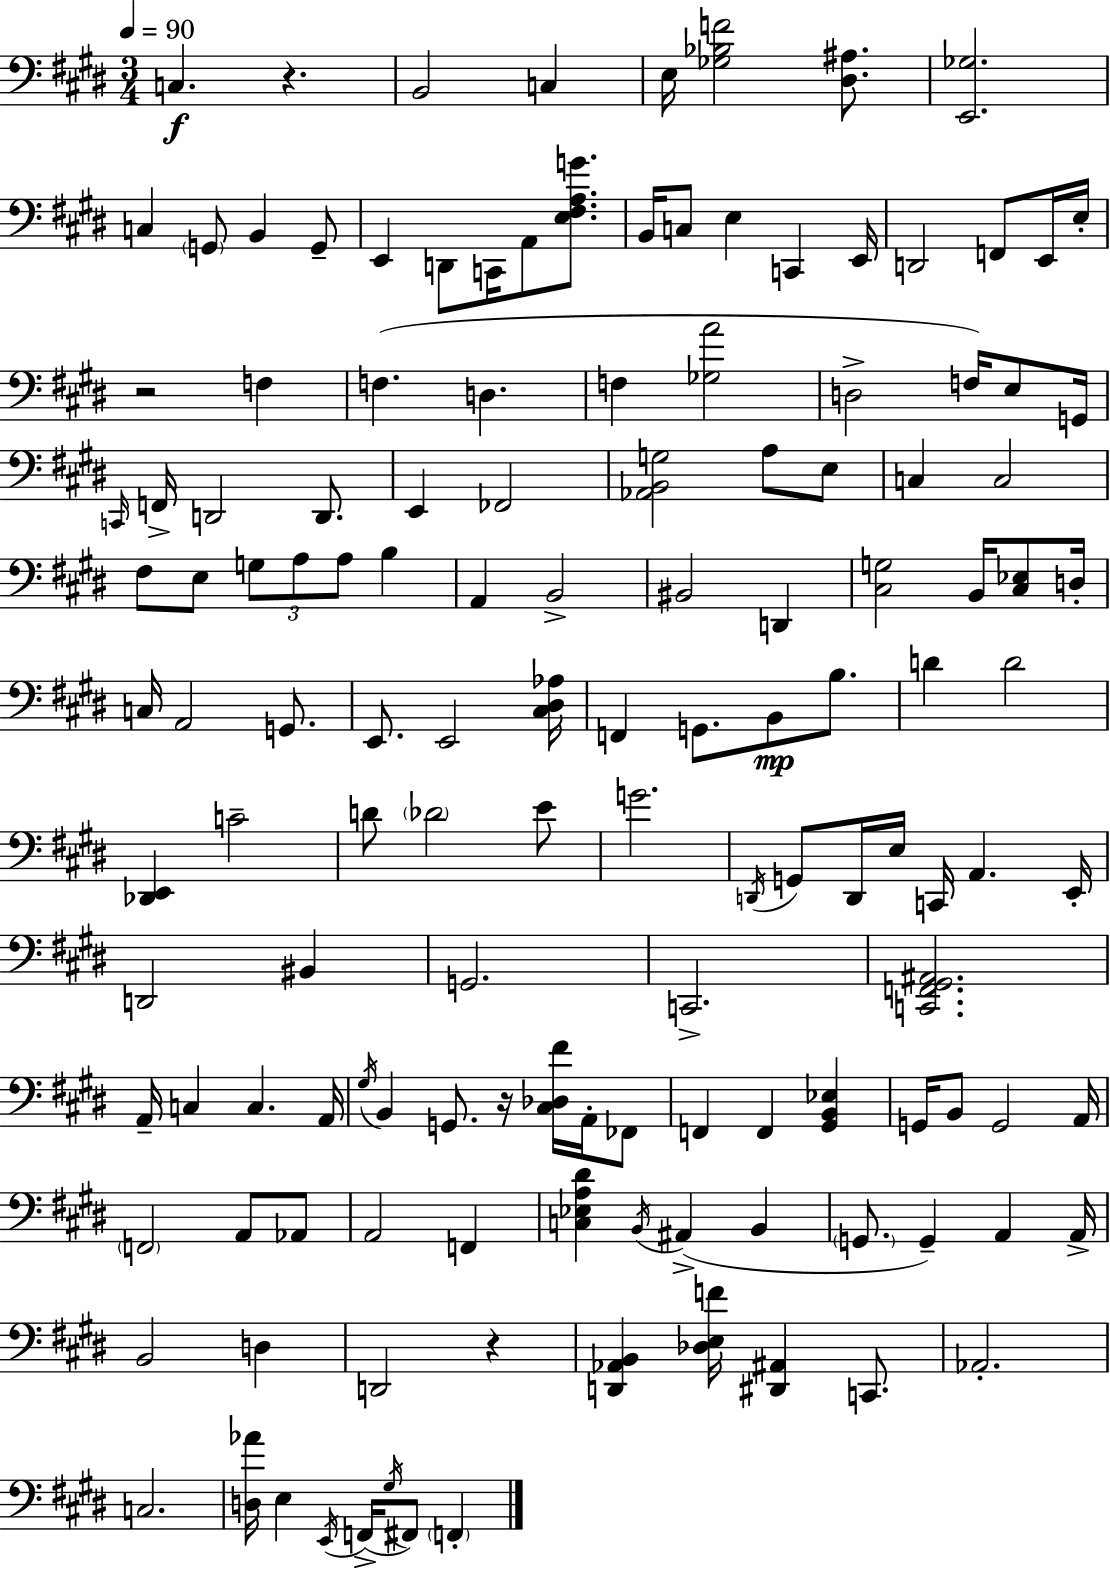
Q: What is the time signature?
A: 3/4